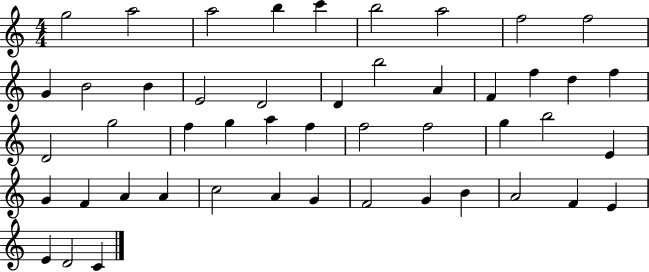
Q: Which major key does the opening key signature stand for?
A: C major